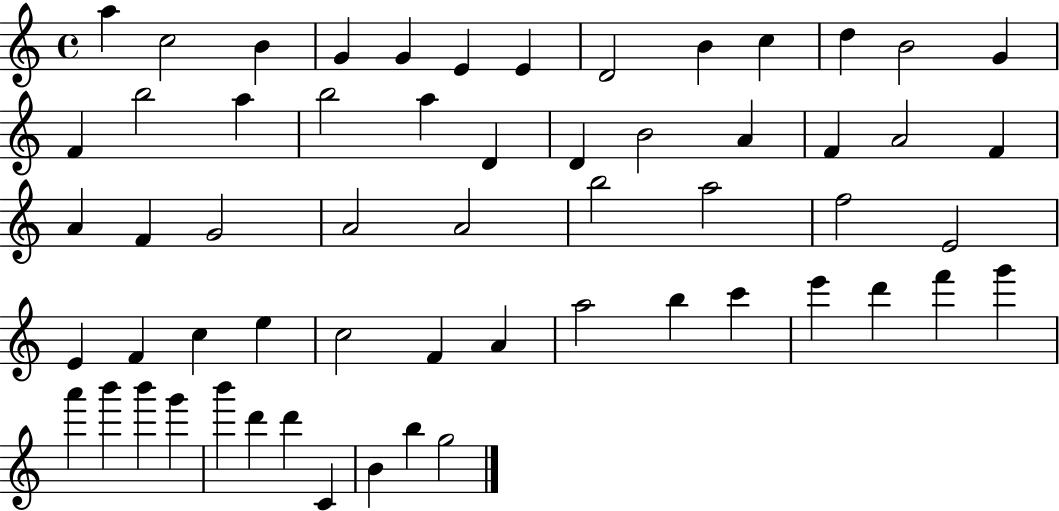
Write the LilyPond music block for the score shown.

{
  \clef treble
  \time 4/4
  \defaultTimeSignature
  \key c \major
  a''4 c''2 b'4 | g'4 g'4 e'4 e'4 | d'2 b'4 c''4 | d''4 b'2 g'4 | \break f'4 b''2 a''4 | b''2 a''4 d'4 | d'4 b'2 a'4 | f'4 a'2 f'4 | \break a'4 f'4 g'2 | a'2 a'2 | b''2 a''2 | f''2 e'2 | \break e'4 f'4 c''4 e''4 | c''2 f'4 a'4 | a''2 b''4 c'''4 | e'''4 d'''4 f'''4 g'''4 | \break a'''4 b'''4 b'''4 g'''4 | b'''4 d'''4 d'''4 c'4 | b'4 b''4 g''2 | \bar "|."
}